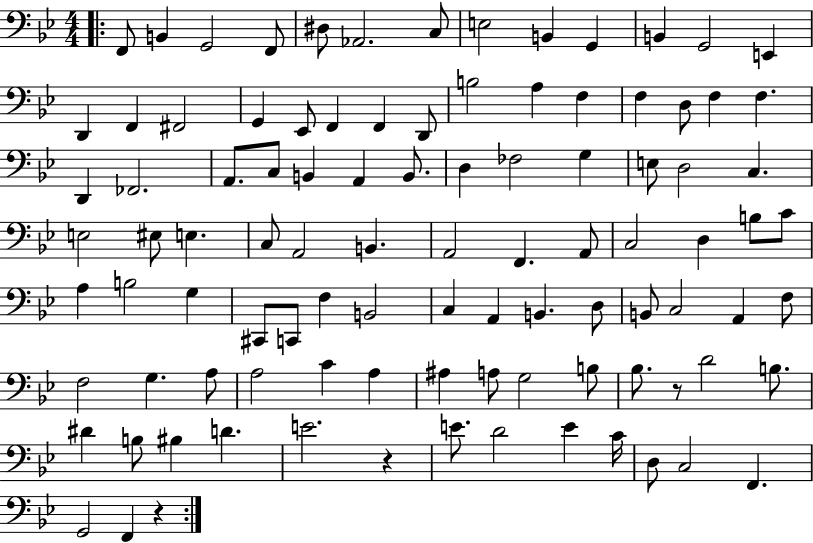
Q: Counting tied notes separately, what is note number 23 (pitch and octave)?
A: A3